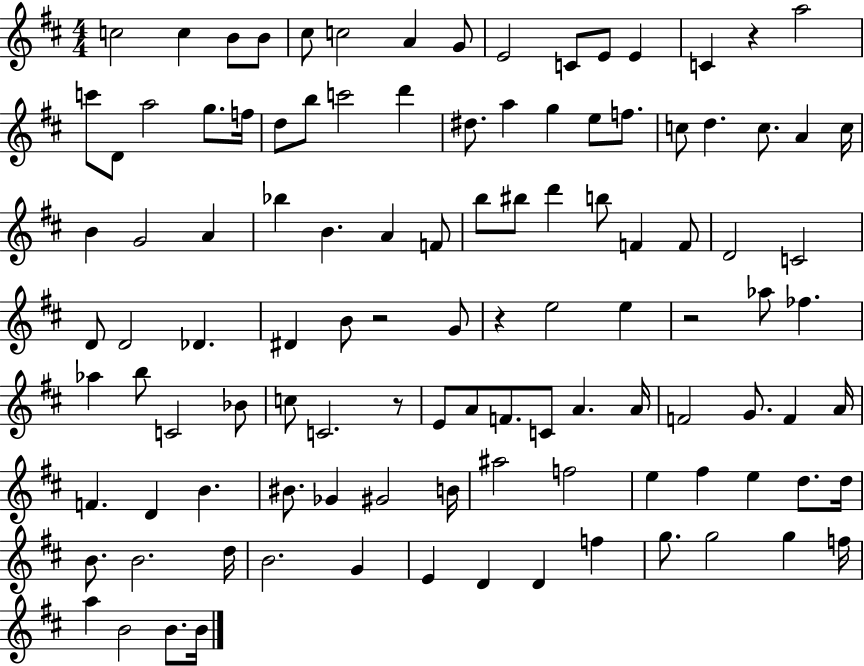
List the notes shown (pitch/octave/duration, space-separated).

C5/h C5/q B4/e B4/e C#5/e C5/h A4/q G4/e E4/h C4/e E4/e E4/q C4/q R/q A5/h C6/e D4/e A5/h G5/e. F5/s D5/e B5/e C6/h D6/q D#5/e. A5/q G5/q E5/e F5/e. C5/e D5/q. C5/e. A4/q C5/s B4/q G4/h A4/q Bb5/q B4/q. A4/q F4/e B5/e B#5/e D6/q B5/e F4/q F4/e D4/h C4/h D4/e D4/h Db4/q. D#4/q B4/e R/h G4/e R/q E5/h E5/q R/h Ab5/e Fb5/q. Ab5/q B5/e C4/h Bb4/e C5/e C4/h. R/e E4/e A4/e F4/e. C4/e A4/q. A4/s F4/h G4/e. F4/q A4/s F4/q. D4/q B4/q. B#4/e. Gb4/q G#4/h B4/s A#5/h F5/h E5/q F#5/q E5/q D5/e. D5/s B4/e. B4/h. D5/s B4/h. G4/q E4/q D4/q D4/q F5/q G5/e. G5/h G5/q F5/s A5/q B4/h B4/e. B4/s